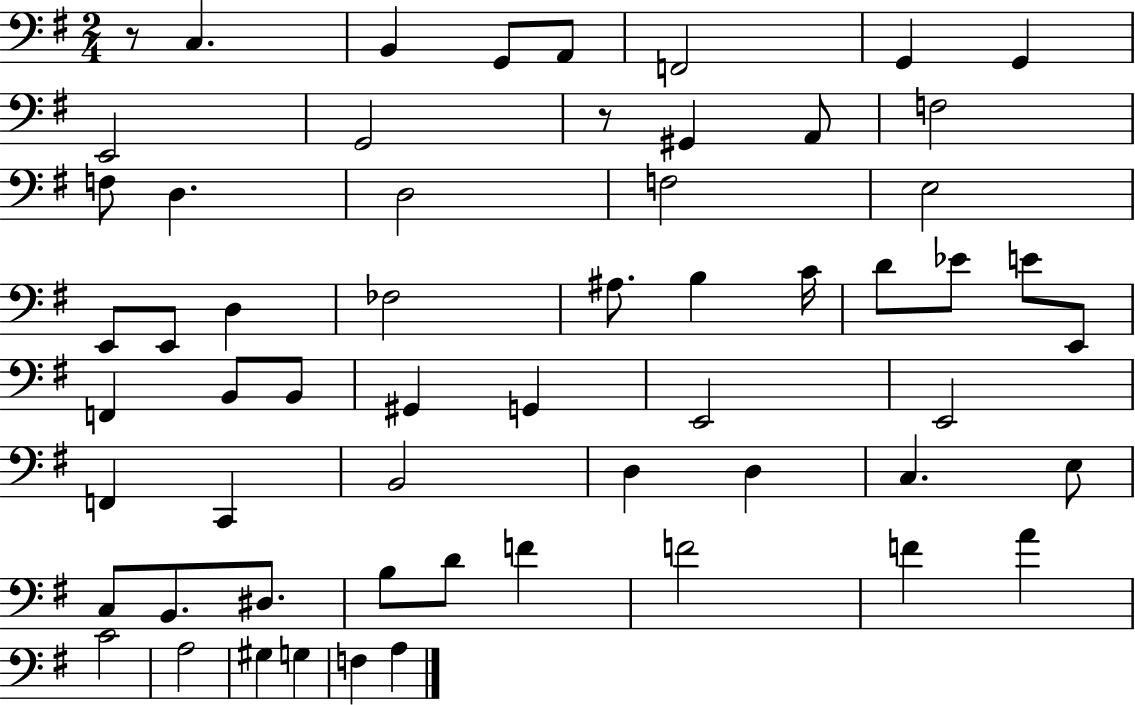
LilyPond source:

{
  \clef bass
  \numericTimeSignature
  \time 2/4
  \key g \major
  r8 c4. | b,4 g,8 a,8 | f,2 | g,4 g,4 | \break e,2 | g,2 | r8 gis,4 a,8 | f2 | \break f8 d4. | d2 | f2 | e2 | \break e,8 e,8 d4 | fes2 | ais8. b4 c'16 | d'8 ees'8 e'8 e,8 | \break f,4 b,8 b,8 | gis,4 g,4 | e,2 | e,2 | \break f,4 c,4 | b,2 | d4 d4 | c4. e8 | \break c8 b,8. dis8. | b8 d'8 f'4 | f'2 | f'4 a'4 | \break c'2 | a2 | gis4 g4 | f4 a4 | \break \bar "|."
}